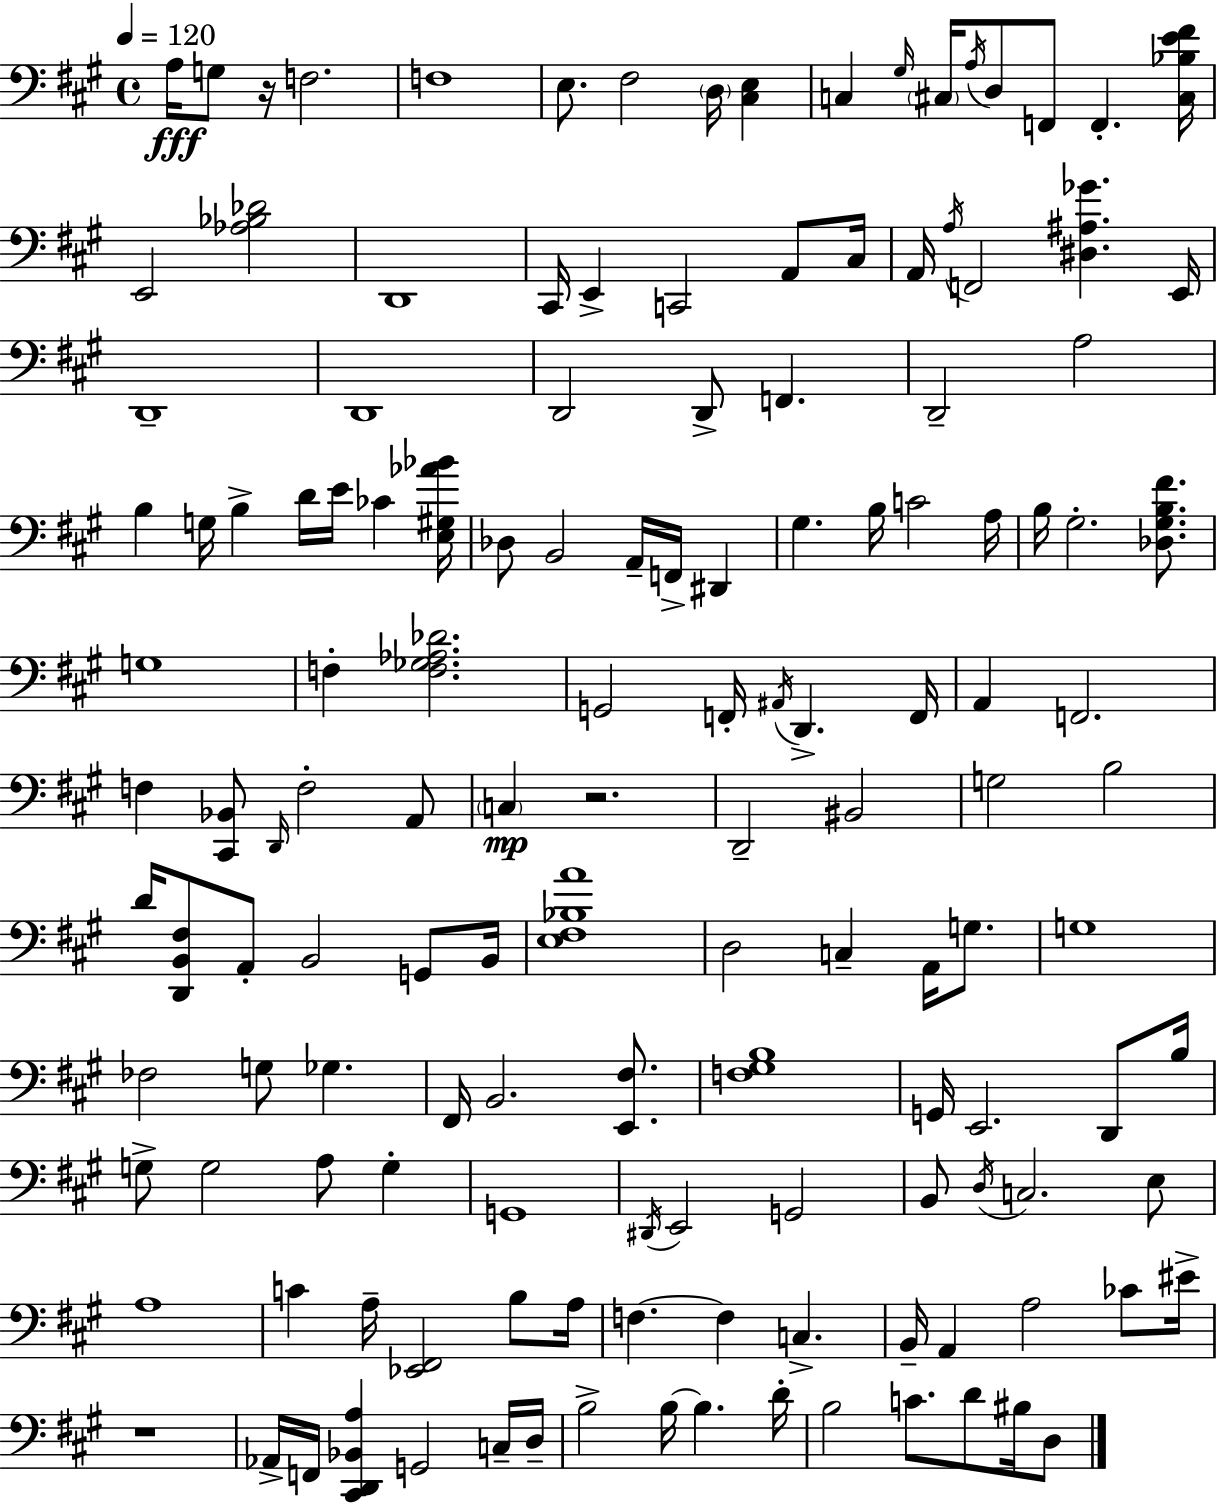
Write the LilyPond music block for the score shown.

{
  \clef bass
  \time 4/4
  \defaultTimeSignature
  \key a \major
  \tempo 4 = 120
  a16\fff g8 r16 f2. | f1 | e8. fis2 \parenthesize d16 <cis e>4 | c4 \grace { gis16 } \parenthesize cis16 \acciaccatura { a16 } d8 f,8 f,4.-. <cis bes e' fis'>16 | \break e,2 <aes bes des'>2 | d,1 | cis,16 e,4-> c,2 a,8 cis16 | a,16 \acciaccatura { a16 } f,2 <dis ais ges'>4. e,16 | \break d,1-- | d,1 | d,2 d,8-> f,4. | d,2-- a2 | \break b4 g16 b4-> d'16 e'16 ces'4 <e gis aes' bes'>16 | des8 b,2 a,16-- f,16-> dis,4 | gis4. b16 c'2 a16 | b16 gis2.-. <des gis b fis'>8. | \break g1 | f4-. <f ges aes des'>2. | g,2 f,16-. \acciaccatura { ais,16 } d,4.-> f,16 | a,4 f,2. | \break f4 <cis, bes,>8 \grace { d,16 } f2-. a,8 | \parenthesize c4\mp r2. | d,2-- bis,2 | g2 b2 | \break d'16 <d, b, fis>8 a,8-. b,2 g,8 b,16 | <e fis bes a'>1 | d2 c4-- a,16 g8. | g1 | \break fes2 g8 ges4. | fis,16 b,2. <e, fis>8. | <f gis b>1 | g,16 e,2. d,8 b16 | \break g8-> g2 a8 g4-. | g,1 | \acciaccatura { dis,16 } e,2 g,2 | b,8 \acciaccatura { d16 } c2. e8 | \break a1 | c'4 a16-- <ees, fis,>2 b8 a16 | f4.~ f4 c4.-> | b,16-- a,4 a2 ces'8 eis'16-> | \break r1 | aes,16-> f,16 <cis, d, bes, a>4 g,2 c16-- d16-- | b2-> b16~ b4. d'16-. | b2 c'8. d'8 bis16 d8 | \break \bar "|."
}